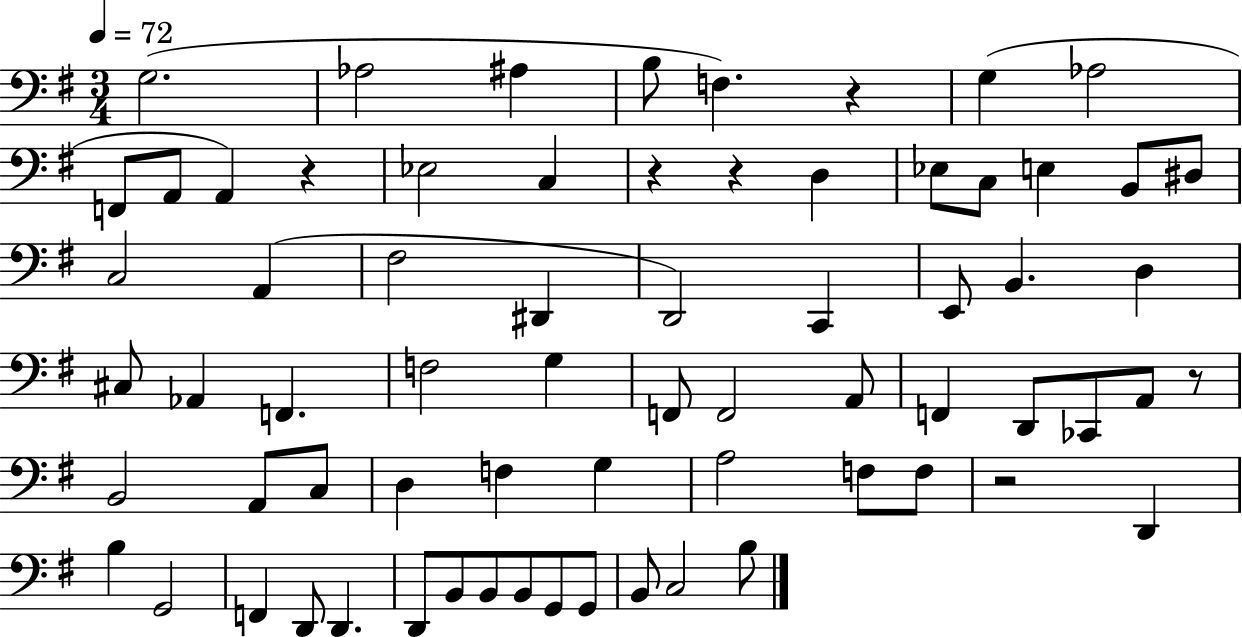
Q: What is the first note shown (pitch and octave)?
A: G3